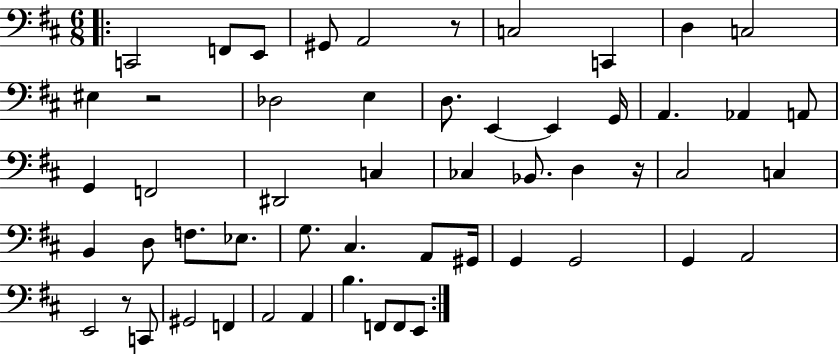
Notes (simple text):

C2/h F2/e E2/e G#2/e A2/h R/e C3/h C2/q D3/q C3/h E#3/q R/h Db3/h E3/q D3/e. E2/q E2/q G2/s A2/q. Ab2/q A2/e G2/q F2/h D#2/h C3/q Cb3/q Bb2/e. D3/q R/s C#3/h C3/q B2/q D3/e F3/e. Eb3/e. G3/e. C#3/q. A2/e G#2/s G2/q G2/h G2/q A2/h E2/h R/e C2/e G#2/h F2/q A2/h A2/q B3/q. F2/e F2/e E2/e